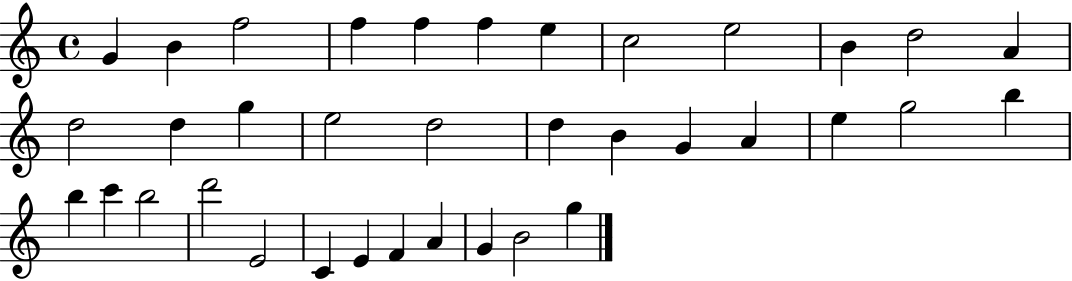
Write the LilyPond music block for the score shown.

{
  \clef treble
  \time 4/4
  \defaultTimeSignature
  \key c \major
  g'4 b'4 f''2 | f''4 f''4 f''4 e''4 | c''2 e''2 | b'4 d''2 a'4 | \break d''2 d''4 g''4 | e''2 d''2 | d''4 b'4 g'4 a'4 | e''4 g''2 b''4 | \break b''4 c'''4 b''2 | d'''2 e'2 | c'4 e'4 f'4 a'4 | g'4 b'2 g''4 | \break \bar "|."
}